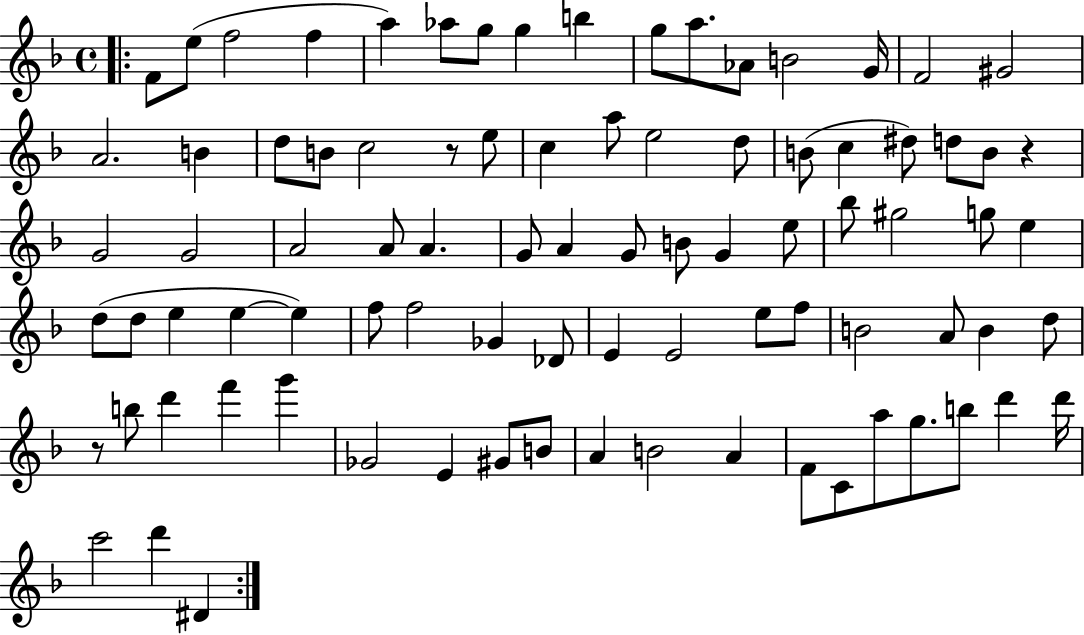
X:1
T:
M:C
L:1/8
K:F
|: F (e f4 f2 | a2) _a g g2 =b2 | g a3/2 _A =B4 G/2 | F4 ^G4 |
A6 =B2 | d =B c4 z e | c2 a e4 d | (=B c2 ^d) =d =B z2 |
G4 G4 | A4 A A3 | G A2 G =B G2 e | b ^g4 =g e2 |
(d d e2 e2- e2) | f f4 _G2 _D | E2 E4 e f | =B4 A =B2 d |
z =b d'2 f'2 g'2 | _G4 E2 ^G =B | A2 =B4 A2 | F C a g3/2 =b d'2 d'/2 |
c'4 d'2 ^D2 :|